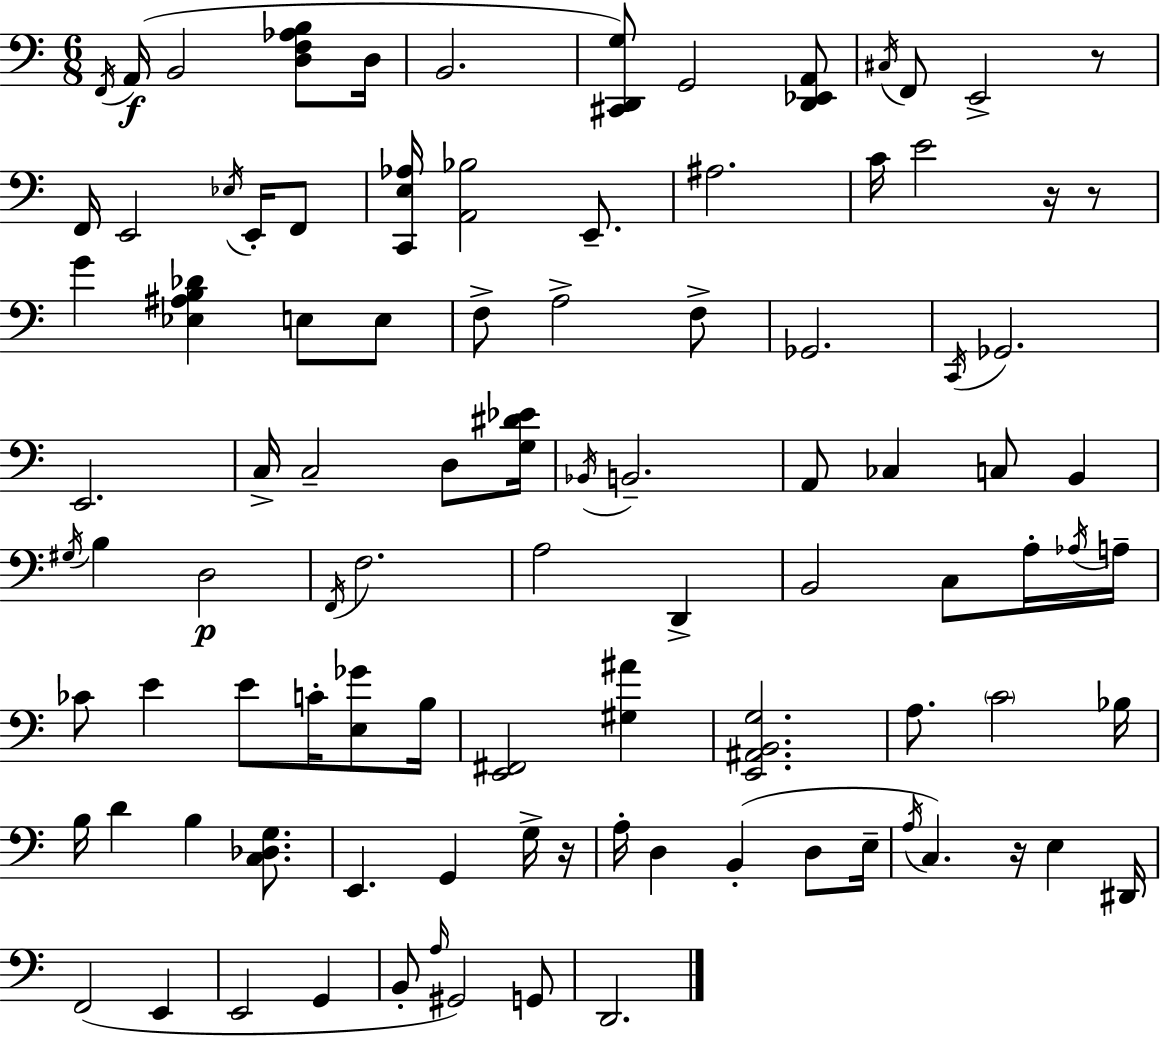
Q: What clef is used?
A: bass